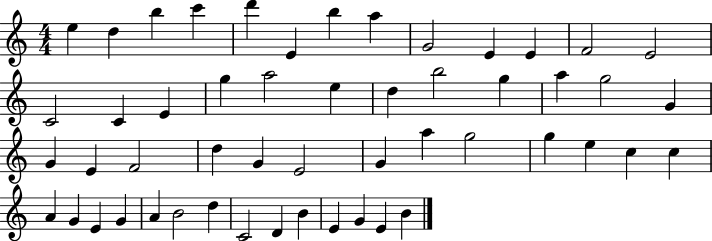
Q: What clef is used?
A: treble